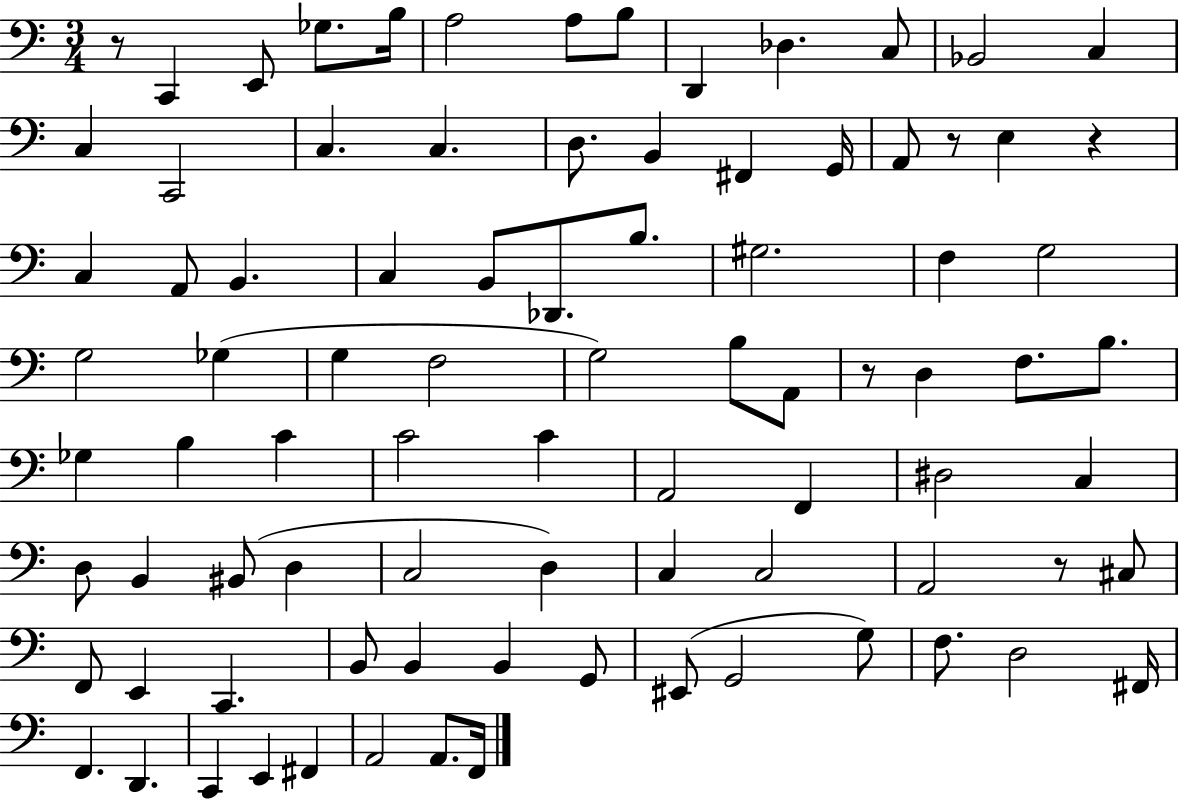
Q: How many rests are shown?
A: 5